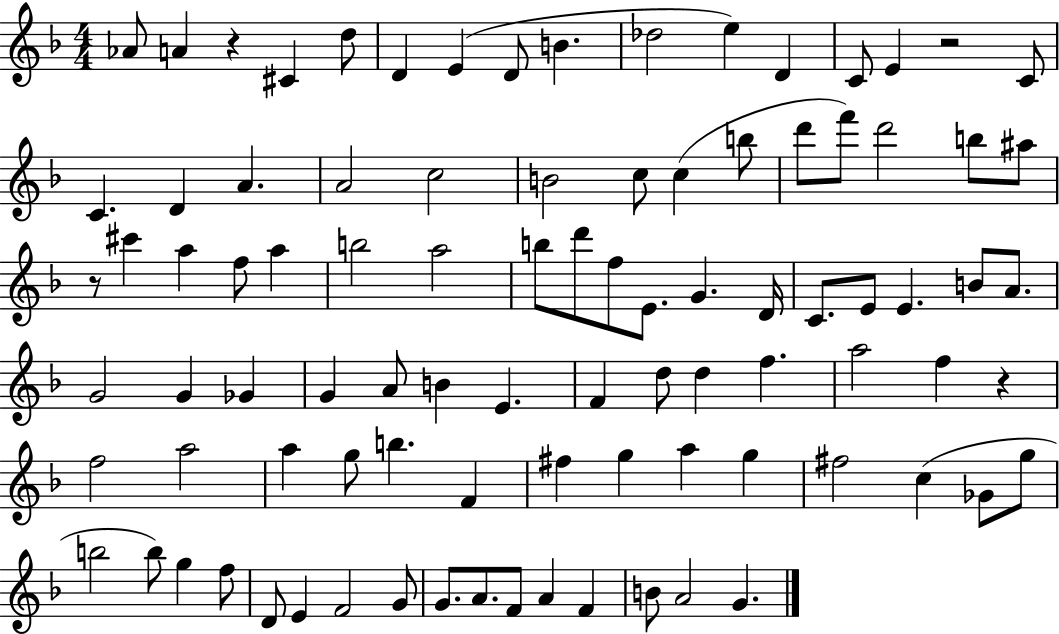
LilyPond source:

{
  \clef treble
  \numericTimeSignature
  \time 4/4
  \key f \major
  aes'8 a'4 r4 cis'4 d''8 | d'4 e'4( d'8 b'4. | des''2 e''4) d'4 | c'8 e'4 r2 c'8 | \break c'4. d'4 a'4. | a'2 c''2 | b'2 c''8 c''4( b''8 | d'''8 f'''8) d'''2 b''8 ais''8 | \break r8 cis'''4 a''4 f''8 a''4 | b''2 a''2 | b''8 d'''8 f''8 e'8. g'4. d'16 | c'8. e'8 e'4. b'8 a'8. | \break g'2 g'4 ges'4 | g'4 a'8 b'4 e'4. | f'4 d''8 d''4 f''4. | a''2 f''4 r4 | \break f''2 a''2 | a''4 g''8 b''4. f'4 | fis''4 g''4 a''4 g''4 | fis''2 c''4( ges'8 g''8 | \break b''2 b''8) g''4 f''8 | d'8 e'4 f'2 g'8 | g'8. a'8. f'8 a'4 f'4 | b'8 a'2 g'4. | \break \bar "|."
}